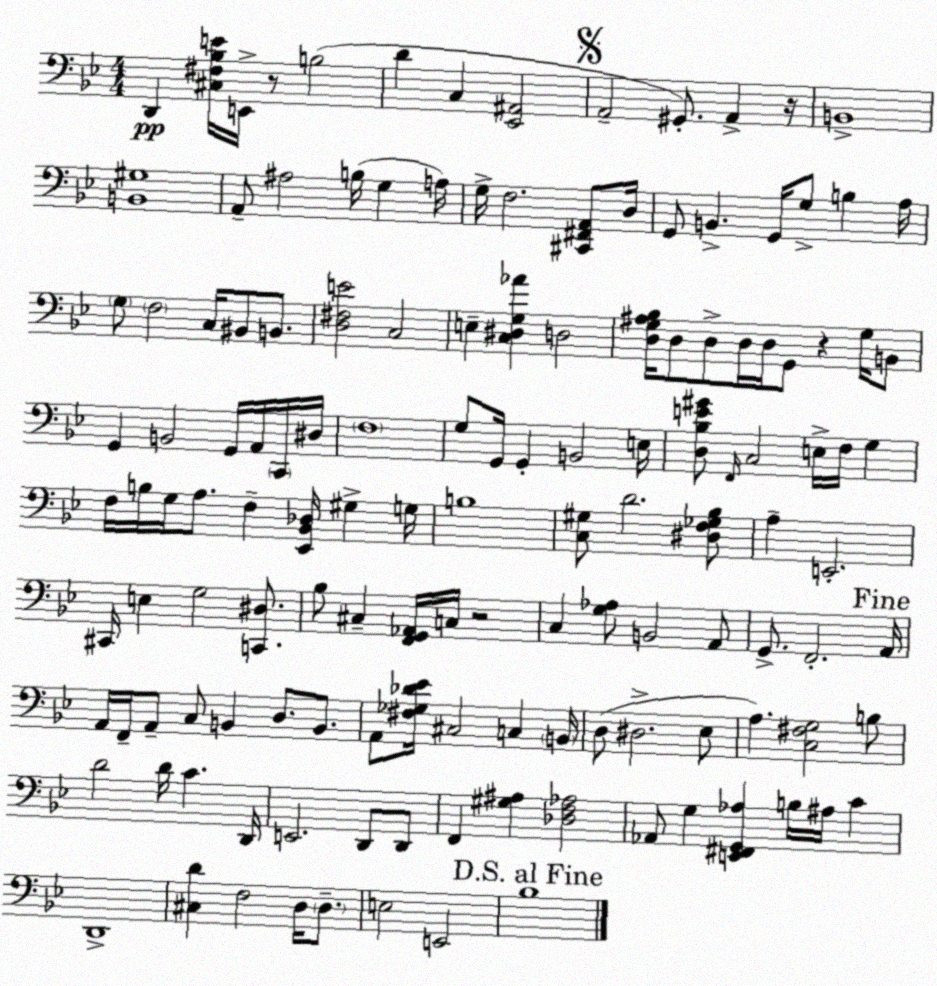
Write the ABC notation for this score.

X:1
T:
M:4/4
L:1/8
K:Gm clef=bass
!pp!D,,2 [^C,^F,B,=E]/2 !accent!=E,,/2 z (=B,4 | D2 C,2 [E,,^A,,]4 !segno!| !tenuto!A,,4 .^G,,3/2) !accent!A,,2 z/2 | !accent!=B,,8 |
[=B,,^G,]8 | !tenuto!A,, ^A,4 (=B,/2 G,2 =A,/2) | !accent!G,/2 F,6 [^C,,^F,,A,,] D,/2 | G,, !accent!=B,,3 G,,/2 !accent!G, =B,2 A,/2 |
G, F,4 C,/2 ^B,, =B,,3/2 | [D,^F,=E]4 C,4 | !tenuto!=E,2 [C,^D,G,_A]2 =D,4 | [D,G,^A,B,]/2 D, !accent!D, D,/2 D,/2 G,, z2 G,/2 =B,, |
G,,2 =B,,4 G,,/2 A,,/2 C,,/2 ^D,/2 | F,8 | G, G,,/2 .G,,2 =B,,4 =E,/2 | [D,B,=E^G] {F,,/2} C,4 !accent!=E,/2 F,/2 =G,2 |
F,/2 =B,/2 G,/2 A,3/2 !tenuto!F,2 [E,,_B,,_D,]/2 !accent!^G,2 =G,/2 | =B,8 | [C,^G,] D6 [^D,F,_G,B,] | !tenuto!A,2 .=E,,6 |
^C,,/2 =E,2 G,4 [=C,,^D,]3/2 | B, !tenuto!^C,2 [F,,G,,_A,,]/2 =C,/2 z4 | C,2 [G,_A,] =B,,4 =A,, | !accent!G,,3/2 .F,,6 A,,/2 "^Fine"|
A,,/2 !tenuto!F,,/2 !tenuto!A,, C, =B,,2 D,3/2 =B,,3/2 | A,, [^F,_G,_DE]/2 ^C,4 =C,2 =B,,/2 | (D, !accent!^D,6 E, | A,3) [C,^F,G,]4 =B, |
D4 D/2 C3 D,,/2 | =E,,6 D,, D,, | F,,2 [^G,^A,]2 [_D,F,_A,]4 | _A,, G,2 [=E,,^F,,G,,_A,]2 =B,/2 ^A,/2 C2 |
!accent!D,,8 | [^C,D]2 F,4 D,/2 !tenuto!D,3/2 | =E,4 =E,,4 | B,8 "^D.S. al Fine"|]